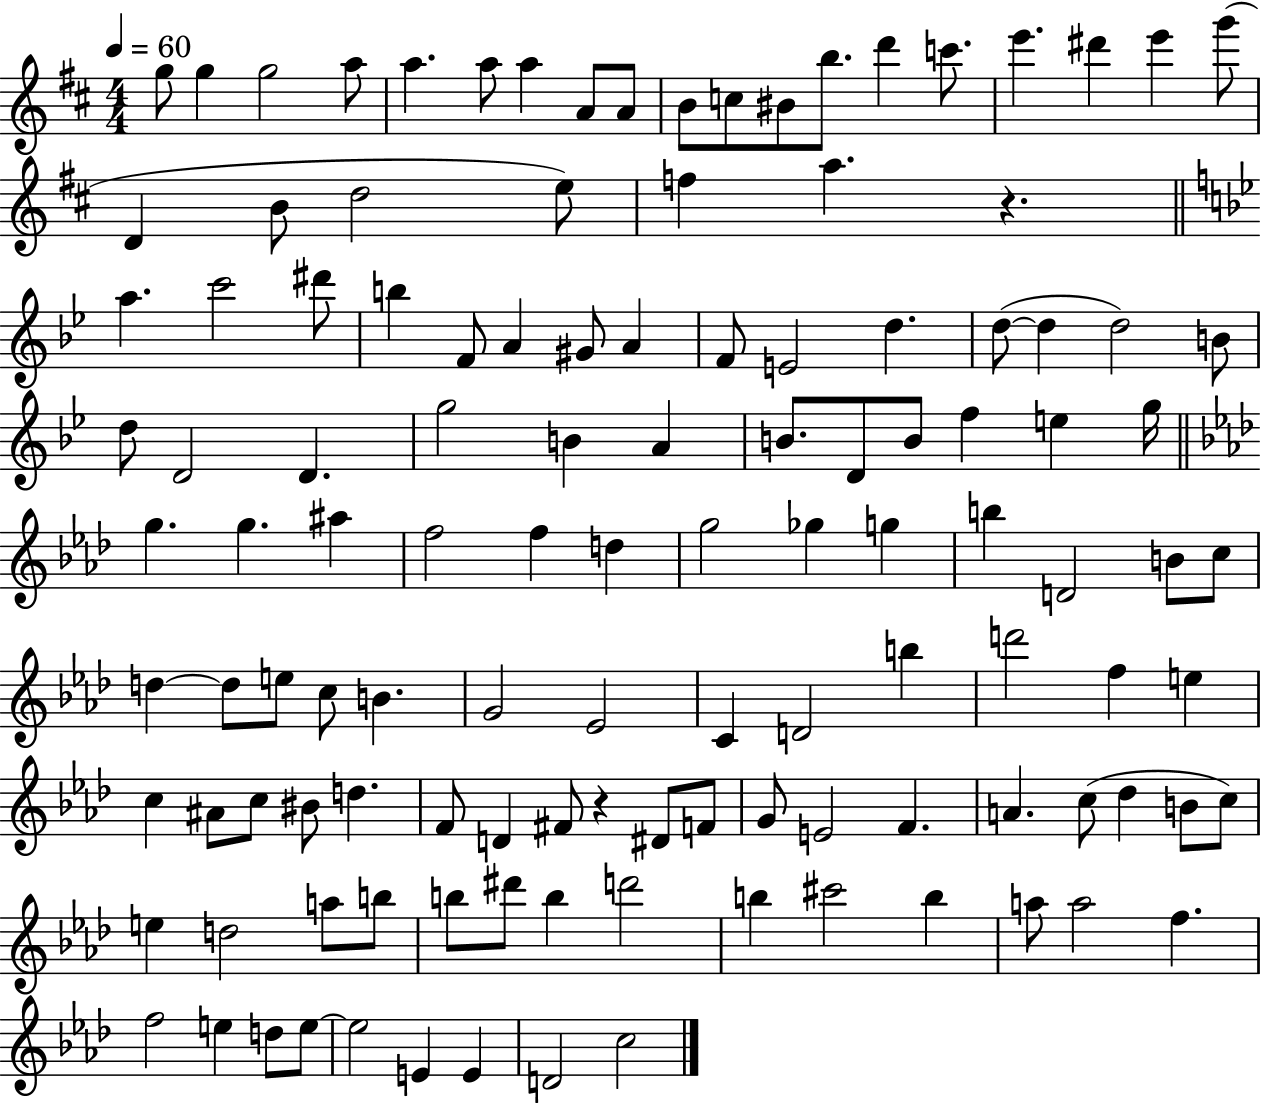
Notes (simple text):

G5/e G5/q G5/h A5/e A5/q. A5/e A5/q A4/e A4/e B4/e C5/e B#4/e B5/e. D6/q C6/e. E6/q. D#6/q E6/q G6/e D4/q B4/e D5/h E5/e F5/q A5/q. R/q. A5/q. C6/h D#6/e B5/q F4/e A4/q G#4/e A4/q F4/e E4/h D5/q. D5/e D5/q D5/h B4/e D5/e D4/h D4/q. G5/h B4/q A4/q B4/e. D4/e B4/e F5/q E5/q G5/s G5/q. G5/q. A#5/q F5/h F5/q D5/q G5/h Gb5/q G5/q B5/q D4/h B4/e C5/e D5/q D5/e E5/e C5/e B4/q. G4/h Eb4/h C4/q D4/h B5/q D6/h F5/q E5/q C5/q A#4/e C5/e B#4/e D5/q. F4/e D4/q F#4/e R/q D#4/e F4/e G4/e E4/h F4/q. A4/q. C5/e Db5/q B4/e C5/e E5/q D5/h A5/e B5/e B5/e D#6/e B5/q D6/h B5/q C#6/h B5/q A5/e A5/h F5/q. F5/h E5/q D5/e E5/e E5/h E4/q E4/q D4/h C5/h